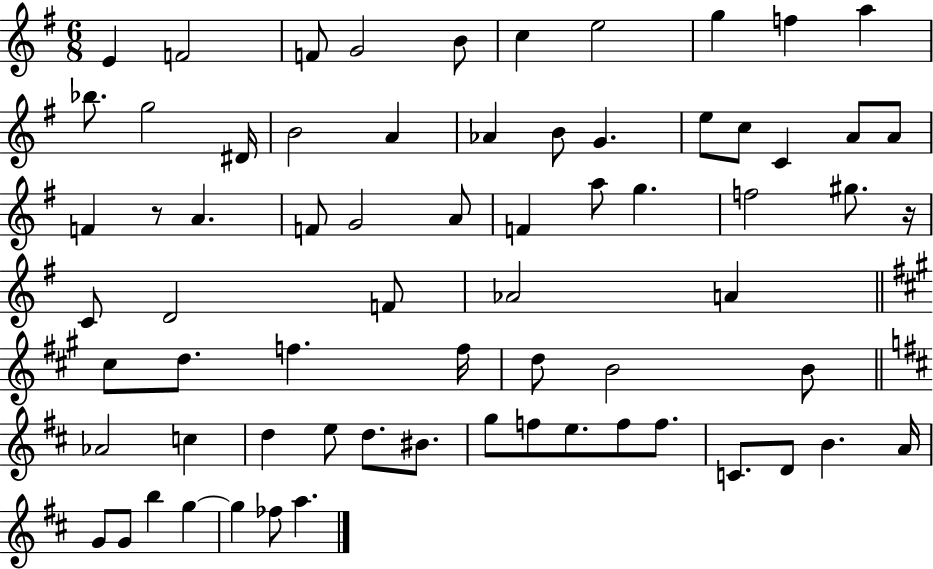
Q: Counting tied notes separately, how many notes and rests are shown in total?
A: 69